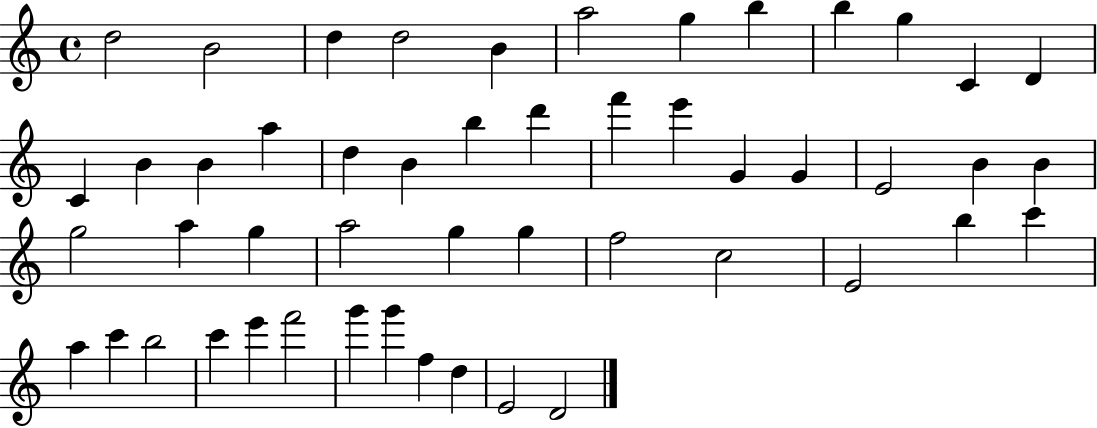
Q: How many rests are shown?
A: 0